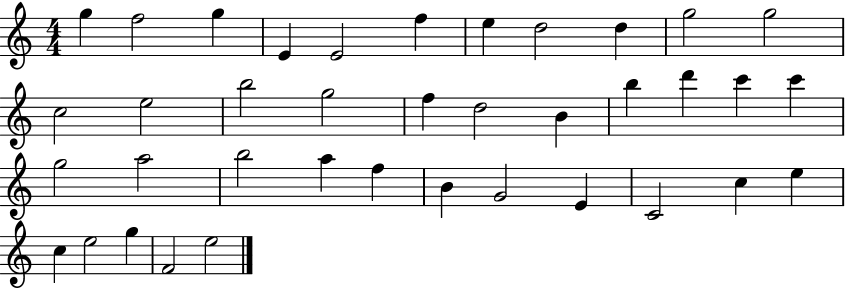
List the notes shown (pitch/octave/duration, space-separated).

G5/q F5/h G5/q E4/q E4/h F5/q E5/q D5/h D5/q G5/h G5/h C5/h E5/h B5/h G5/h F5/q D5/h B4/q B5/q D6/q C6/q C6/q G5/h A5/h B5/h A5/q F5/q B4/q G4/h E4/q C4/h C5/q E5/q C5/q E5/h G5/q F4/h E5/h